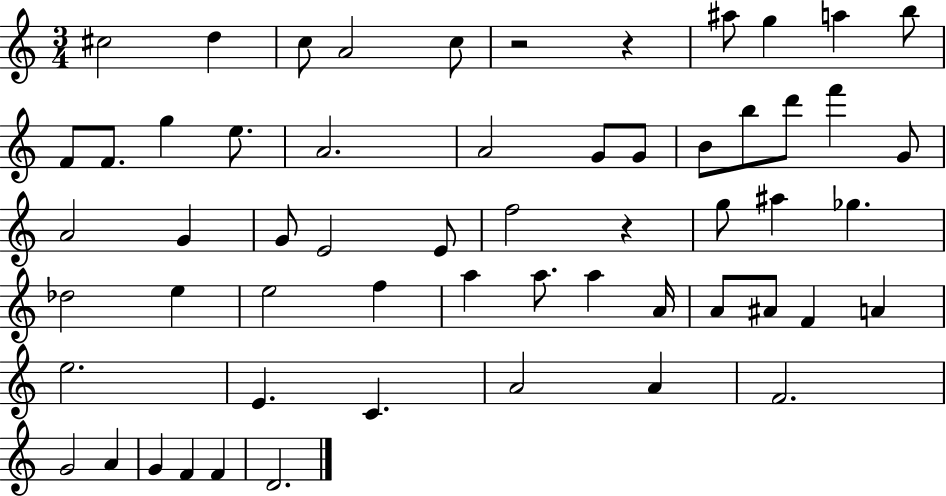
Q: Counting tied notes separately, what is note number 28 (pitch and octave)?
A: F5